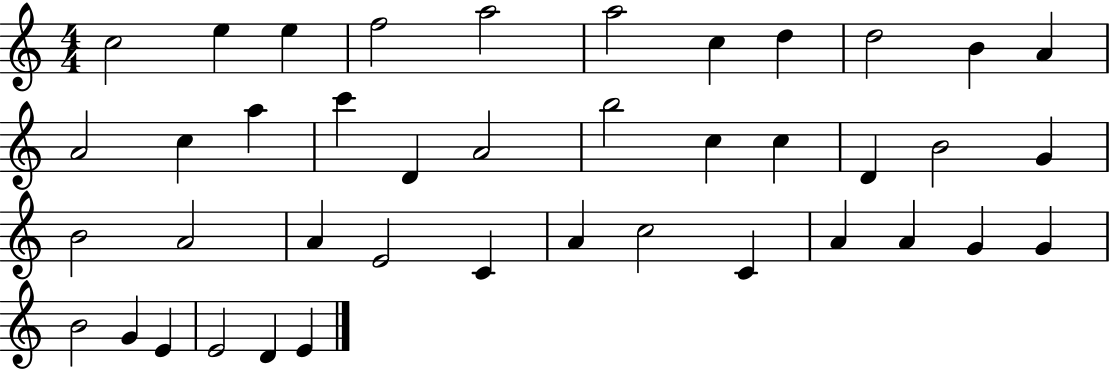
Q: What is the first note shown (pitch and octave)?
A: C5